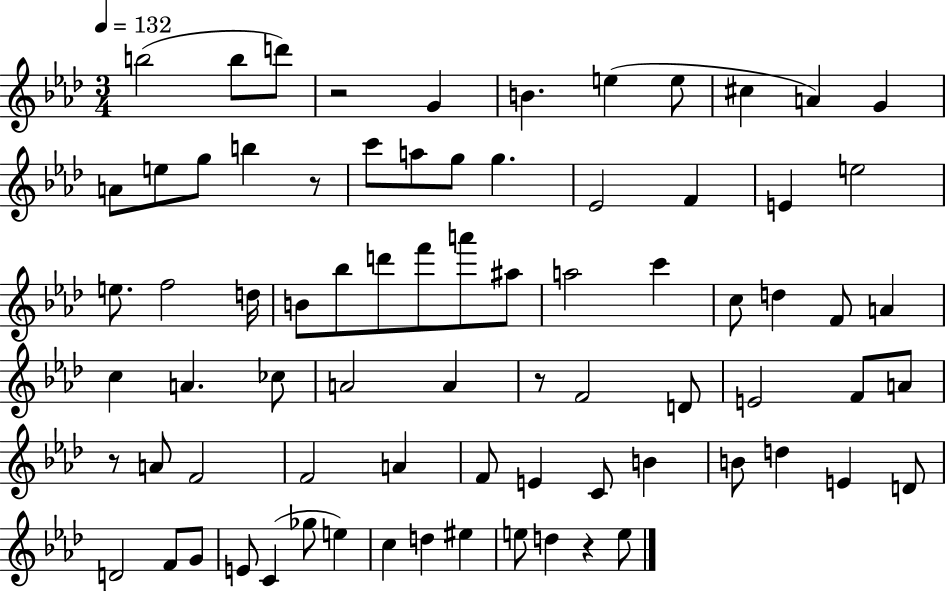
{
  \clef treble
  \numericTimeSignature
  \time 3/4
  \key aes \major
  \tempo 4 = 132
  b''2( b''8 d'''8) | r2 g'4 | b'4. e''4( e''8 | cis''4 a'4) g'4 | \break a'8 e''8 g''8 b''4 r8 | c'''8 a''8 g''8 g''4. | ees'2 f'4 | e'4 e''2 | \break e''8. f''2 d''16 | b'8 bes''8 d'''8 f'''8 a'''8 ais''8 | a''2 c'''4 | c''8 d''4 f'8 a'4 | \break c''4 a'4. ces''8 | a'2 a'4 | r8 f'2 d'8 | e'2 f'8 a'8 | \break r8 a'8 f'2 | f'2 a'4 | f'8 e'4 c'8 b'4 | b'8 d''4 e'4 d'8 | \break d'2 f'8 g'8 | e'8 c'4( ges''8 e''4) | c''4 d''4 eis''4 | e''8 d''4 r4 e''8 | \break \bar "|."
}